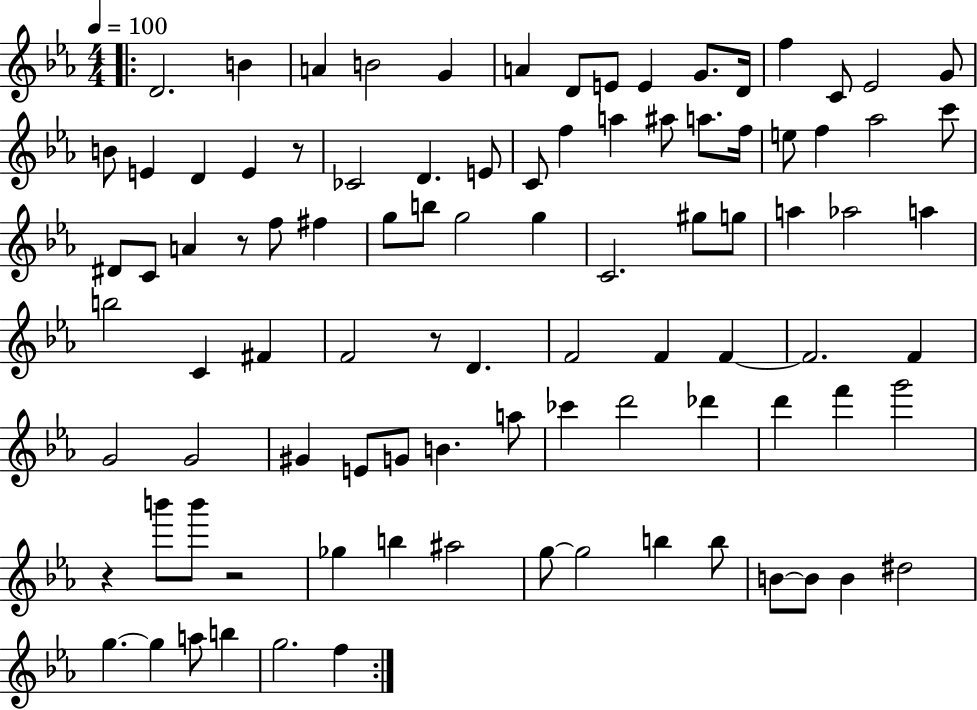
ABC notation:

X:1
T:
M:4/4
L:1/8
Q:1/4=100
K:Eb
|: D6 =B2 | =A2 =B4 G2 | =A2 D =E =E2 G3/2 D/2 | f2 C E4 G |
=B =E2 D2 =E2 z | _C4 D3 =E | C f2 =a2 ^a =a3/2 f/2 | =e f2 a4 c' |
^D C =A2 z f ^f2 | g =b g4 g2 | C6 ^g =g | =a2 _a4 =a2 |
=b4 C2 ^F2 | F4 z D3 | F4 F2 F2- | F6 F2 |
G4 G4 | ^G2 =E =G =B3 =a | _c'2 d'4 _d'2 | d'2 f'2 g'4 |
z2 =b' =b' z4 | _g2 =b2 ^a4 | g- g4 =b2 =b | =B- =B =B2 ^d4 |
g3- g2 =a =b2 | g6 f2 :|